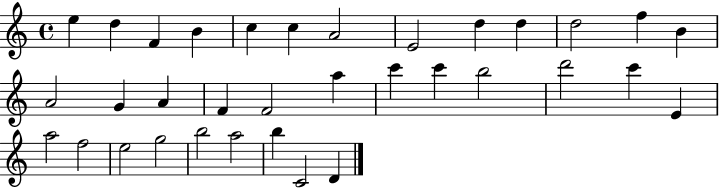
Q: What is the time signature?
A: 4/4